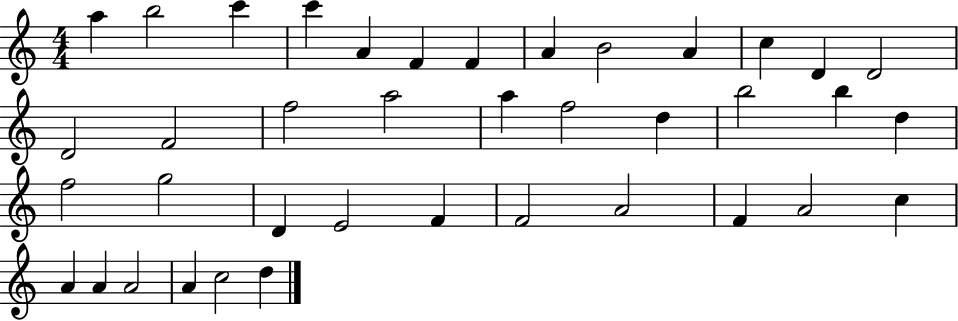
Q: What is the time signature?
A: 4/4